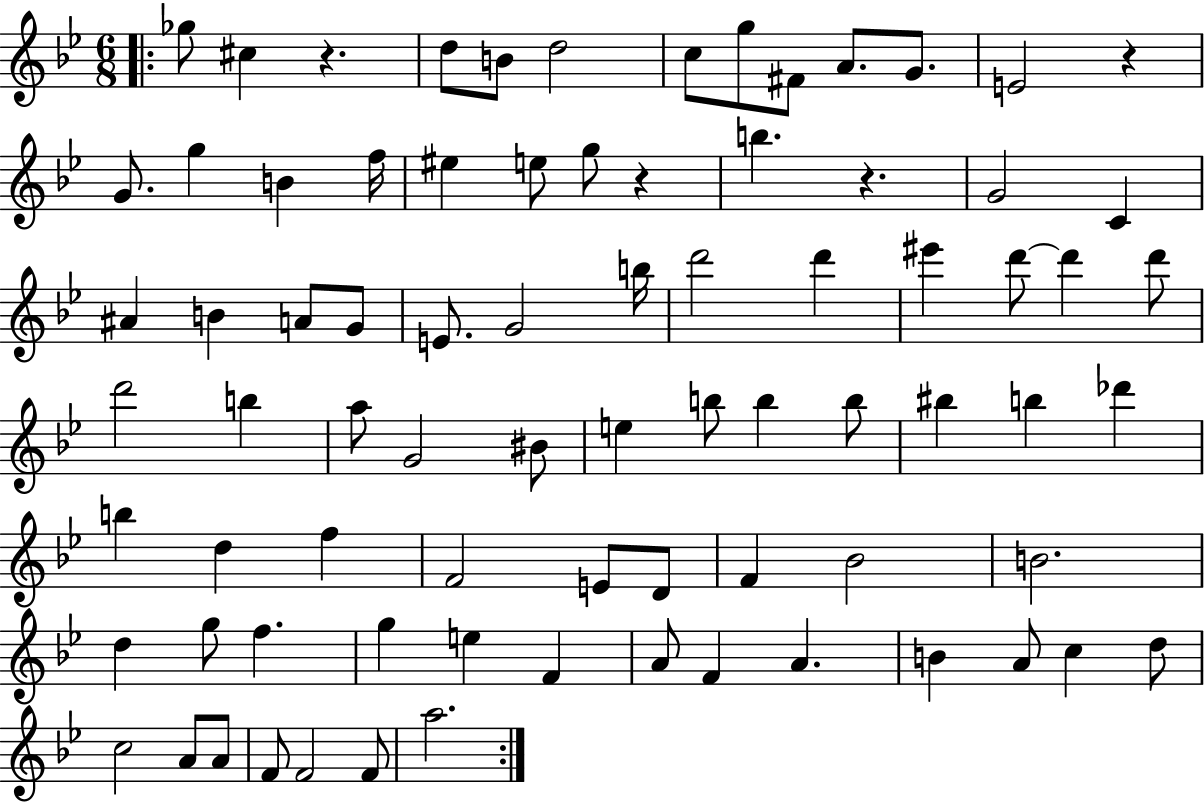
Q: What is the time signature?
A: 6/8